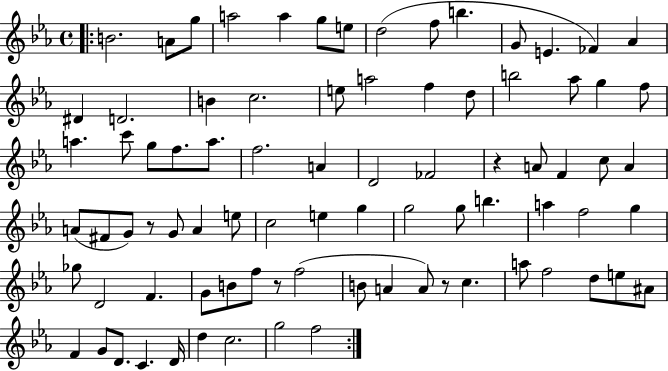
B4/h. A4/e G5/e A5/h A5/q G5/e E5/e D5/h F5/e B5/q. G4/e E4/q. Fb4/q Ab4/q D#4/q D4/h. B4/q C5/h. E5/e A5/h F5/q D5/e B5/h Ab5/e G5/q F5/e A5/q. C6/e G5/e F5/e. A5/e. F5/h. A4/q D4/h Fb4/h R/q A4/e F4/q C5/e A4/q A4/e F#4/e G4/e R/e G4/e A4/q E5/e C5/h E5/q G5/q G5/h G5/e B5/q. A5/q F5/h G5/q Gb5/e D4/h F4/q. G4/e B4/e F5/e R/e F5/h B4/e A4/q A4/e R/e C5/q. A5/e F5/h D5/e E5/e A#4/e F4/q G4/e D4/e. C4/q. D4/s D5/q C5/h. G5/h F5/h